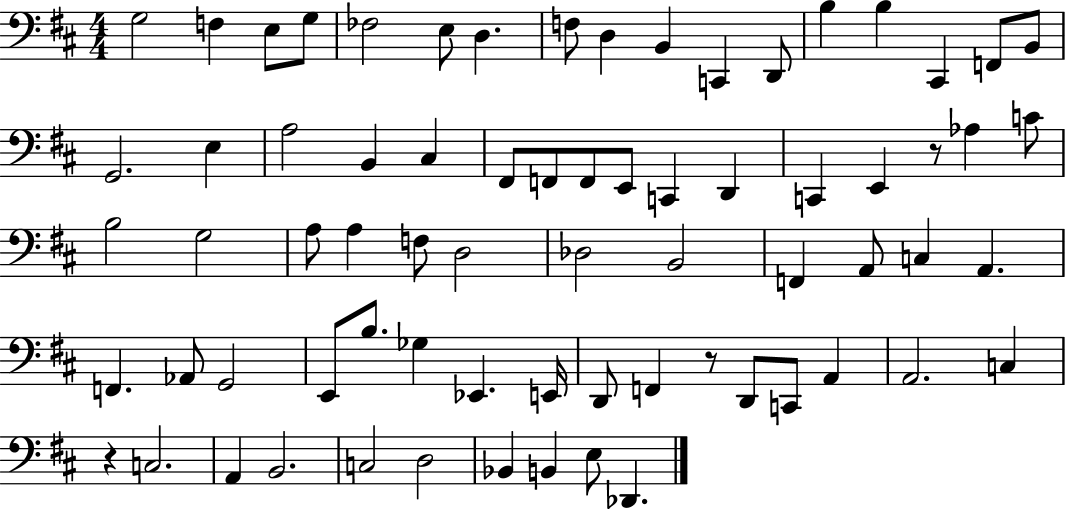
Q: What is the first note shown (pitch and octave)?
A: G3